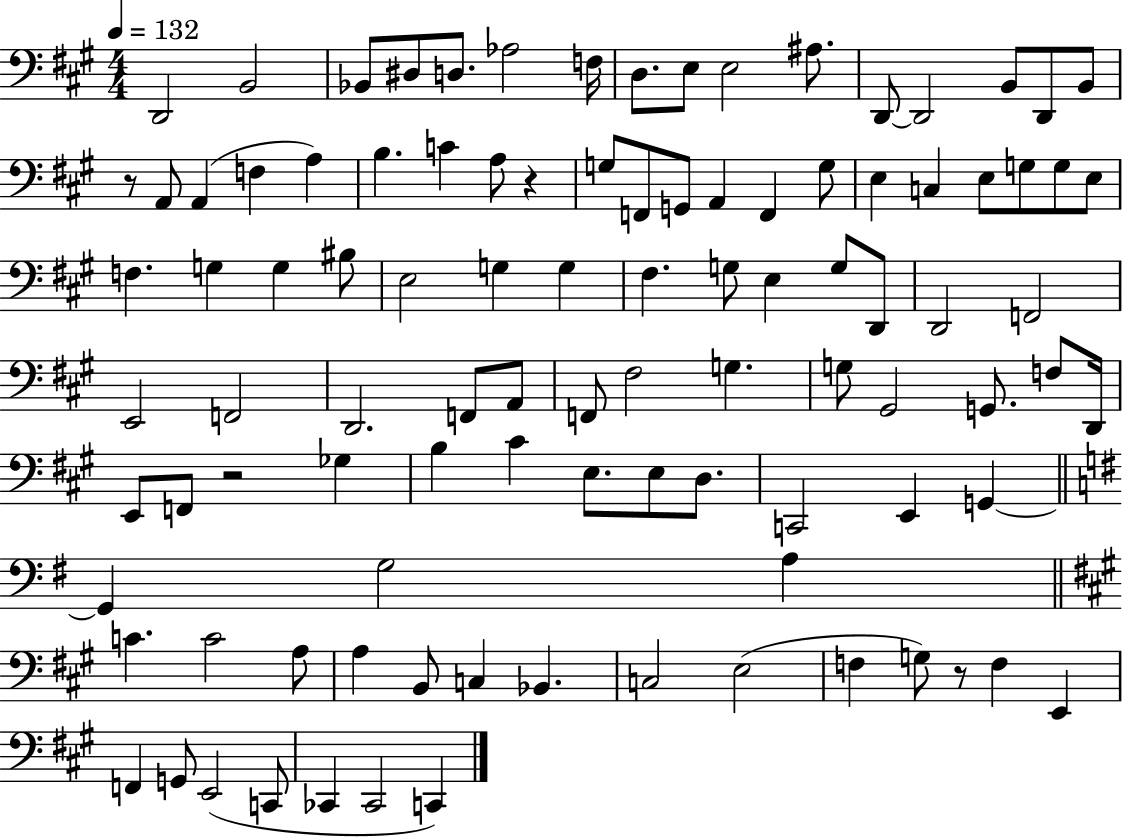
X:1
T:
M:4/4
L:1/8
Q:1/4=132
K:A clef=bass
D,,4 B,,4 | _B,, ^D, =D,3/2 _A,4 =F,/2 | D,3/2 E, E,4 ^A,3/2 | D,,- D,,4 B,, D,, B,, |
z A,, (A,,2 =F,2 A,2) | B,3 =C2 A, z2 | =G, =F,, =G,, A,,2 =F,,2 =G, | E,2 =C,2 E, =G, =G, E, |
=F,3 =G,2 =G,2 ^B, | E,4 =G,2 =G,2 | F,3 =G, E,2 =G, D,, | D,,4 =F,,4 |
E,,4 =F,,4 | D,,6 =F,, A,, | =F,, ^F,4 =G,3 | =G, ^G,,4 =G,,3/2 =F, D,,/2 |
E,, =F,, z4 _G,2 | B,2 C2 E,3/2 E, D,3/2 | =C,,4 E,,2 =G,,2- ||
K:G clef=bass
G,,2 G,4 A,2 ||
K:A clef=bass
=C3 =C4 A, | A,2 B,, =C,2 _B,,3 | =C,4 (E,4 | =F,2 =G,) z =F,2 E,,2 |
=F,,2 =G,, (E,,4 =C,, | _C,,2 _C,,4 =C,,2) |]